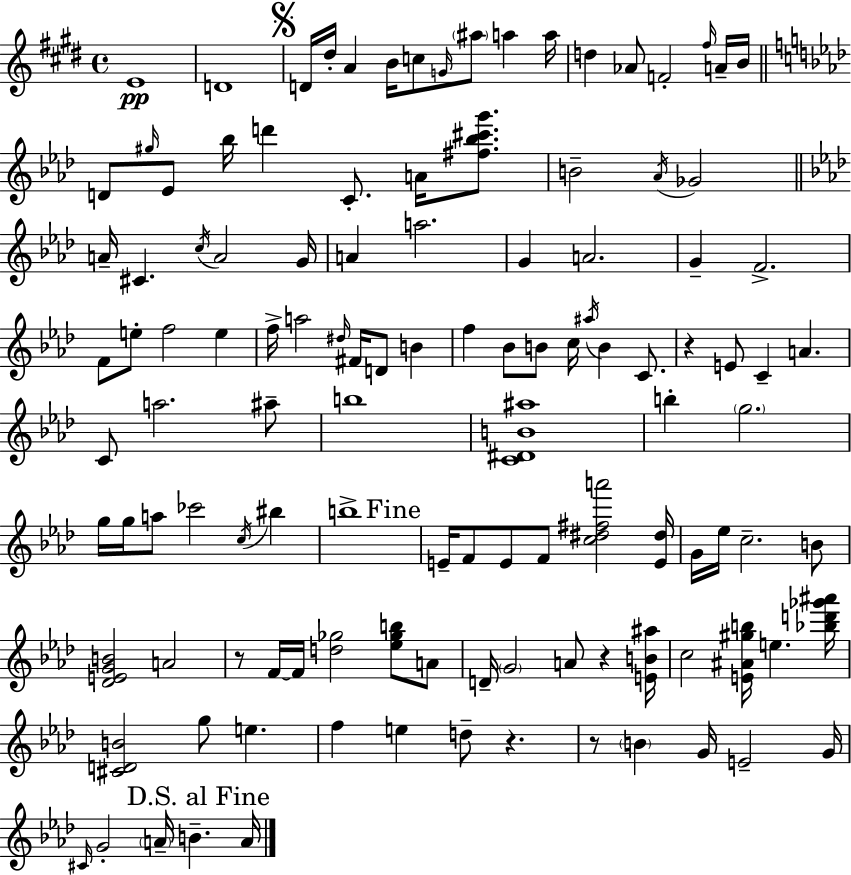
E4/w D4/w D4/s D#5/s A4/q B4/s C5/e {G4/s} A#5/e A5/q A5/s D5/q Ab4/e F4/h {F#5/s} A4/s B4/s D4/e {G#5/s} Eb4/e Bb5/s D6/q C4/e. A4/s [F#5,Bb5,C#6,G6]/e. B4/h {Ab4/s} Gb4/h A4/s C#4/q. {C5/s} A4/h G4/s A4/q A5/h. G4/q A4/h. G4/q F4/h. F4/e E5/e F5/h E5/q F5/s A5/h {D#5/s} F#4/s D4/e B4/q F5/q Bb4/e B4/e C5/s {A#5/s} B4/q C4/e. R/q E4/e C4/q A4/q. C4/e A5/h. A#5/e B5/w [C4,D#4,B4,A#5]/w B5/q G5/h. G5/s G5/s A5/e Cb6/h {C5/s} B#5/q B5/w E4/s F4/e E4/e F4/e [C5,D#5,F#5,A6]/h [E4,D#5]/s G4/s Eb5/s C5/h. B4/e [Db4,E4,G4,B4]/h A4/h R/e F4/s F4/s [D5,Gb5]/h [Eb5,Gb5,B5]/e A4/e D4/s G4/h A4/e R/q [E4,B4,A#5]/s C5/h [E4,A#4,G#5,B5]/s E5/q. [Bb5,D6,Gb6,A#6]/s [C#4,D4,B4]/h G5/e E5/q. F5/q E5/q D5/e R/q. R/e B4/q G4/s E4/h G4/s {C#4/s} G4/h A4/s B4/q. A4/s